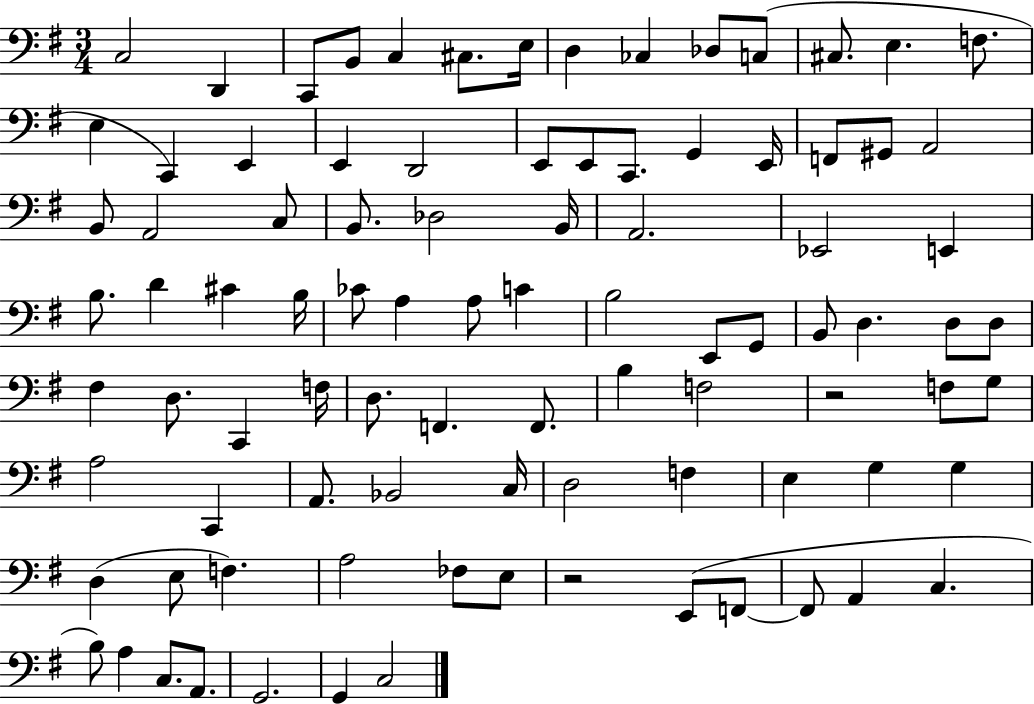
{
  \clef bass
  \numericTimeSignature
  \time 3/4
  \key g \major
  c2 d,4 | c,8 b,8 c4 cis8. e16 | d4 ces4 des8 c8( | cis8. e4. f8. | \break e4 c,4) e,4 | e,4 d,2 | e,8 e,8 c,8. g,4 e,16 | f,8 gis,8 a,2 | \break b,8 a,2 c8 | b,8. des2 b,16 | a,2. | ees,2 e,4 | \break b8. d'4 cis'4 b16 | ces'8 a4 a8 c'4 | b2 e,8 g,8 | b,8 d4. d8 d8 | \break fis4 d8. c,4 f16 | d8. f,4. f,8. | b4 f2 | r2 f8 g8 | \break a2 c,4 | a,8. bes,2 c16 | d2 f4 | e4 g4 g4 | \break d4( e8 f4.) | a2 fes8 e8 | r2 e,8( f,8~ | f,8 a,4 c4. | \break b8) a4 c8. a,8. | g,2. | g,4 c2 | \bar "|."
}